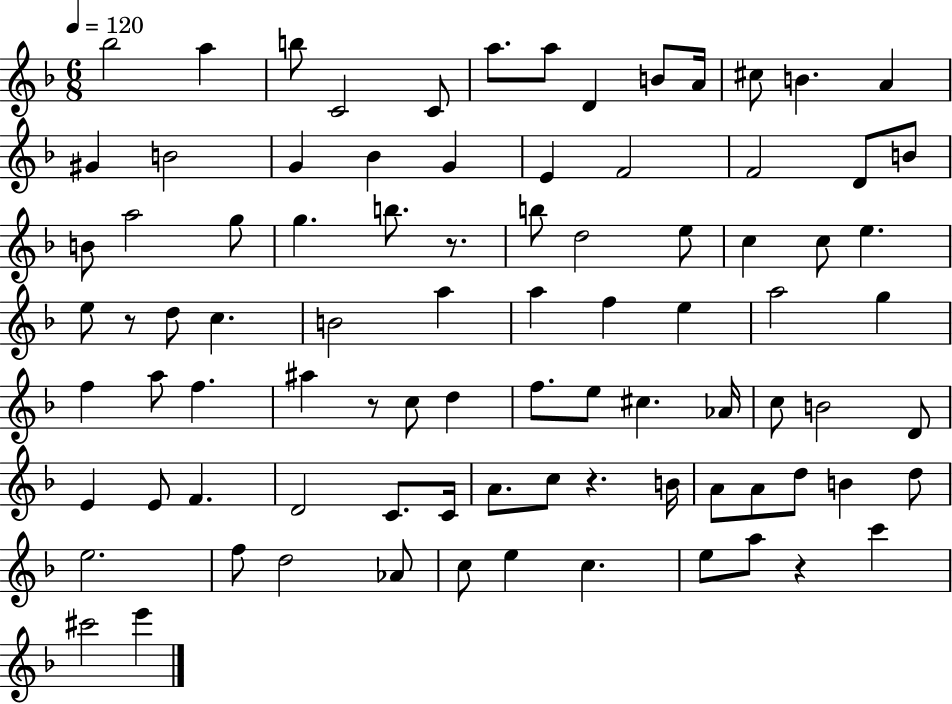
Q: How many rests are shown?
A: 5